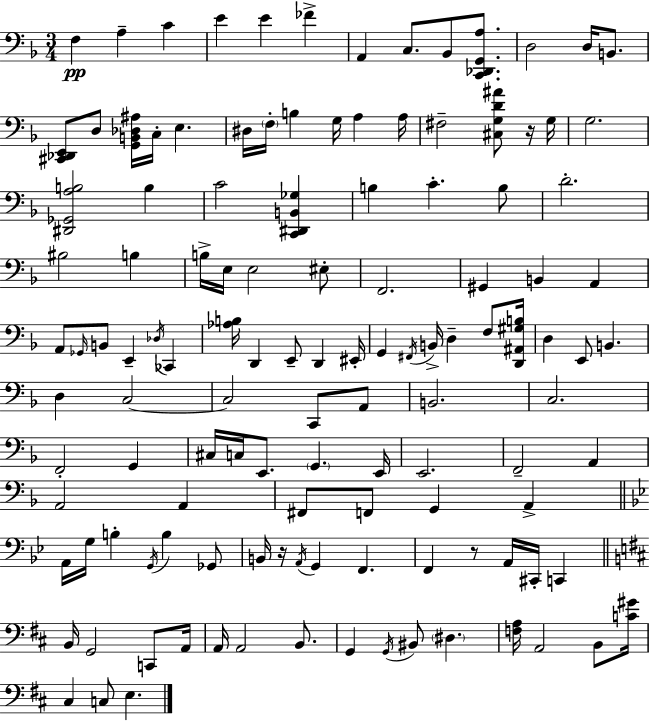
{
  \clef bass
  \numericTimeSignature
  \time 3/4
  \key f \major
  f4\pp a4-- c'4 | e'4 e'4 fes'4-> | a,4 c8. bes,8 <c, des, g, a>8. | d2 d16 b,8. | \break <cis, des, e,>8 d8 <g, b, des ais>16 c16-. e4. | dis16 \parenthesize f16-. b4 g16 a4 a16 | fis2-- <cis g d' ais'>8 r16 g16 | g2. | \break <dis, ges, a b>2 b4 | c'2 <c, dis, b, ges>4 | b4 c'4.-. b8 | d'2.-. | \break bis2 b4 | b16-> e16 e2 eis8-. | f,2. | gis,4 b,4 a,4 | \break a,8 \grace { ges,16 } b,8 e,4-- \acciaccatura { des16 } ces,4 | <aes b>16 d,4 e,8-- d,4 eis,16-. | g,4 \acciaccatura { fis,16 } b,16-> d4-- f8 <d, ais, gis b>16 | d4 e,8 b,4. | \break d4 c2~ | c2 c,8 a,8 | b,2. | c2. | \break f,2-. g,4 | cis16 c16 e,8. \parenthesize g,4. e,16 | e,2. | f,2-- a,4 | \break a,2 a,4 | fis,8 f,8 g,4 a,4-> | \bar "||" \break \key bes \major a,16 g16 b4-. \acciaccatura { g,16 } b4 ges,8 | b,16 r16 \acciaccatura { a,16 } g,4 f,4. | f,4 r8 a,16 cis,16-. c,4 | \bar "||" \break \key b \minor b,16 g,2 c,8 a,16 | a,16 a,2 b,8. | g,4 \acciaccatura { g,16 } bis,8 \parenthesize dis4. | <f a>16 a,2 b,8 <c' gis'>16 | \break cis4 c8 e4. | \bar "|."
}